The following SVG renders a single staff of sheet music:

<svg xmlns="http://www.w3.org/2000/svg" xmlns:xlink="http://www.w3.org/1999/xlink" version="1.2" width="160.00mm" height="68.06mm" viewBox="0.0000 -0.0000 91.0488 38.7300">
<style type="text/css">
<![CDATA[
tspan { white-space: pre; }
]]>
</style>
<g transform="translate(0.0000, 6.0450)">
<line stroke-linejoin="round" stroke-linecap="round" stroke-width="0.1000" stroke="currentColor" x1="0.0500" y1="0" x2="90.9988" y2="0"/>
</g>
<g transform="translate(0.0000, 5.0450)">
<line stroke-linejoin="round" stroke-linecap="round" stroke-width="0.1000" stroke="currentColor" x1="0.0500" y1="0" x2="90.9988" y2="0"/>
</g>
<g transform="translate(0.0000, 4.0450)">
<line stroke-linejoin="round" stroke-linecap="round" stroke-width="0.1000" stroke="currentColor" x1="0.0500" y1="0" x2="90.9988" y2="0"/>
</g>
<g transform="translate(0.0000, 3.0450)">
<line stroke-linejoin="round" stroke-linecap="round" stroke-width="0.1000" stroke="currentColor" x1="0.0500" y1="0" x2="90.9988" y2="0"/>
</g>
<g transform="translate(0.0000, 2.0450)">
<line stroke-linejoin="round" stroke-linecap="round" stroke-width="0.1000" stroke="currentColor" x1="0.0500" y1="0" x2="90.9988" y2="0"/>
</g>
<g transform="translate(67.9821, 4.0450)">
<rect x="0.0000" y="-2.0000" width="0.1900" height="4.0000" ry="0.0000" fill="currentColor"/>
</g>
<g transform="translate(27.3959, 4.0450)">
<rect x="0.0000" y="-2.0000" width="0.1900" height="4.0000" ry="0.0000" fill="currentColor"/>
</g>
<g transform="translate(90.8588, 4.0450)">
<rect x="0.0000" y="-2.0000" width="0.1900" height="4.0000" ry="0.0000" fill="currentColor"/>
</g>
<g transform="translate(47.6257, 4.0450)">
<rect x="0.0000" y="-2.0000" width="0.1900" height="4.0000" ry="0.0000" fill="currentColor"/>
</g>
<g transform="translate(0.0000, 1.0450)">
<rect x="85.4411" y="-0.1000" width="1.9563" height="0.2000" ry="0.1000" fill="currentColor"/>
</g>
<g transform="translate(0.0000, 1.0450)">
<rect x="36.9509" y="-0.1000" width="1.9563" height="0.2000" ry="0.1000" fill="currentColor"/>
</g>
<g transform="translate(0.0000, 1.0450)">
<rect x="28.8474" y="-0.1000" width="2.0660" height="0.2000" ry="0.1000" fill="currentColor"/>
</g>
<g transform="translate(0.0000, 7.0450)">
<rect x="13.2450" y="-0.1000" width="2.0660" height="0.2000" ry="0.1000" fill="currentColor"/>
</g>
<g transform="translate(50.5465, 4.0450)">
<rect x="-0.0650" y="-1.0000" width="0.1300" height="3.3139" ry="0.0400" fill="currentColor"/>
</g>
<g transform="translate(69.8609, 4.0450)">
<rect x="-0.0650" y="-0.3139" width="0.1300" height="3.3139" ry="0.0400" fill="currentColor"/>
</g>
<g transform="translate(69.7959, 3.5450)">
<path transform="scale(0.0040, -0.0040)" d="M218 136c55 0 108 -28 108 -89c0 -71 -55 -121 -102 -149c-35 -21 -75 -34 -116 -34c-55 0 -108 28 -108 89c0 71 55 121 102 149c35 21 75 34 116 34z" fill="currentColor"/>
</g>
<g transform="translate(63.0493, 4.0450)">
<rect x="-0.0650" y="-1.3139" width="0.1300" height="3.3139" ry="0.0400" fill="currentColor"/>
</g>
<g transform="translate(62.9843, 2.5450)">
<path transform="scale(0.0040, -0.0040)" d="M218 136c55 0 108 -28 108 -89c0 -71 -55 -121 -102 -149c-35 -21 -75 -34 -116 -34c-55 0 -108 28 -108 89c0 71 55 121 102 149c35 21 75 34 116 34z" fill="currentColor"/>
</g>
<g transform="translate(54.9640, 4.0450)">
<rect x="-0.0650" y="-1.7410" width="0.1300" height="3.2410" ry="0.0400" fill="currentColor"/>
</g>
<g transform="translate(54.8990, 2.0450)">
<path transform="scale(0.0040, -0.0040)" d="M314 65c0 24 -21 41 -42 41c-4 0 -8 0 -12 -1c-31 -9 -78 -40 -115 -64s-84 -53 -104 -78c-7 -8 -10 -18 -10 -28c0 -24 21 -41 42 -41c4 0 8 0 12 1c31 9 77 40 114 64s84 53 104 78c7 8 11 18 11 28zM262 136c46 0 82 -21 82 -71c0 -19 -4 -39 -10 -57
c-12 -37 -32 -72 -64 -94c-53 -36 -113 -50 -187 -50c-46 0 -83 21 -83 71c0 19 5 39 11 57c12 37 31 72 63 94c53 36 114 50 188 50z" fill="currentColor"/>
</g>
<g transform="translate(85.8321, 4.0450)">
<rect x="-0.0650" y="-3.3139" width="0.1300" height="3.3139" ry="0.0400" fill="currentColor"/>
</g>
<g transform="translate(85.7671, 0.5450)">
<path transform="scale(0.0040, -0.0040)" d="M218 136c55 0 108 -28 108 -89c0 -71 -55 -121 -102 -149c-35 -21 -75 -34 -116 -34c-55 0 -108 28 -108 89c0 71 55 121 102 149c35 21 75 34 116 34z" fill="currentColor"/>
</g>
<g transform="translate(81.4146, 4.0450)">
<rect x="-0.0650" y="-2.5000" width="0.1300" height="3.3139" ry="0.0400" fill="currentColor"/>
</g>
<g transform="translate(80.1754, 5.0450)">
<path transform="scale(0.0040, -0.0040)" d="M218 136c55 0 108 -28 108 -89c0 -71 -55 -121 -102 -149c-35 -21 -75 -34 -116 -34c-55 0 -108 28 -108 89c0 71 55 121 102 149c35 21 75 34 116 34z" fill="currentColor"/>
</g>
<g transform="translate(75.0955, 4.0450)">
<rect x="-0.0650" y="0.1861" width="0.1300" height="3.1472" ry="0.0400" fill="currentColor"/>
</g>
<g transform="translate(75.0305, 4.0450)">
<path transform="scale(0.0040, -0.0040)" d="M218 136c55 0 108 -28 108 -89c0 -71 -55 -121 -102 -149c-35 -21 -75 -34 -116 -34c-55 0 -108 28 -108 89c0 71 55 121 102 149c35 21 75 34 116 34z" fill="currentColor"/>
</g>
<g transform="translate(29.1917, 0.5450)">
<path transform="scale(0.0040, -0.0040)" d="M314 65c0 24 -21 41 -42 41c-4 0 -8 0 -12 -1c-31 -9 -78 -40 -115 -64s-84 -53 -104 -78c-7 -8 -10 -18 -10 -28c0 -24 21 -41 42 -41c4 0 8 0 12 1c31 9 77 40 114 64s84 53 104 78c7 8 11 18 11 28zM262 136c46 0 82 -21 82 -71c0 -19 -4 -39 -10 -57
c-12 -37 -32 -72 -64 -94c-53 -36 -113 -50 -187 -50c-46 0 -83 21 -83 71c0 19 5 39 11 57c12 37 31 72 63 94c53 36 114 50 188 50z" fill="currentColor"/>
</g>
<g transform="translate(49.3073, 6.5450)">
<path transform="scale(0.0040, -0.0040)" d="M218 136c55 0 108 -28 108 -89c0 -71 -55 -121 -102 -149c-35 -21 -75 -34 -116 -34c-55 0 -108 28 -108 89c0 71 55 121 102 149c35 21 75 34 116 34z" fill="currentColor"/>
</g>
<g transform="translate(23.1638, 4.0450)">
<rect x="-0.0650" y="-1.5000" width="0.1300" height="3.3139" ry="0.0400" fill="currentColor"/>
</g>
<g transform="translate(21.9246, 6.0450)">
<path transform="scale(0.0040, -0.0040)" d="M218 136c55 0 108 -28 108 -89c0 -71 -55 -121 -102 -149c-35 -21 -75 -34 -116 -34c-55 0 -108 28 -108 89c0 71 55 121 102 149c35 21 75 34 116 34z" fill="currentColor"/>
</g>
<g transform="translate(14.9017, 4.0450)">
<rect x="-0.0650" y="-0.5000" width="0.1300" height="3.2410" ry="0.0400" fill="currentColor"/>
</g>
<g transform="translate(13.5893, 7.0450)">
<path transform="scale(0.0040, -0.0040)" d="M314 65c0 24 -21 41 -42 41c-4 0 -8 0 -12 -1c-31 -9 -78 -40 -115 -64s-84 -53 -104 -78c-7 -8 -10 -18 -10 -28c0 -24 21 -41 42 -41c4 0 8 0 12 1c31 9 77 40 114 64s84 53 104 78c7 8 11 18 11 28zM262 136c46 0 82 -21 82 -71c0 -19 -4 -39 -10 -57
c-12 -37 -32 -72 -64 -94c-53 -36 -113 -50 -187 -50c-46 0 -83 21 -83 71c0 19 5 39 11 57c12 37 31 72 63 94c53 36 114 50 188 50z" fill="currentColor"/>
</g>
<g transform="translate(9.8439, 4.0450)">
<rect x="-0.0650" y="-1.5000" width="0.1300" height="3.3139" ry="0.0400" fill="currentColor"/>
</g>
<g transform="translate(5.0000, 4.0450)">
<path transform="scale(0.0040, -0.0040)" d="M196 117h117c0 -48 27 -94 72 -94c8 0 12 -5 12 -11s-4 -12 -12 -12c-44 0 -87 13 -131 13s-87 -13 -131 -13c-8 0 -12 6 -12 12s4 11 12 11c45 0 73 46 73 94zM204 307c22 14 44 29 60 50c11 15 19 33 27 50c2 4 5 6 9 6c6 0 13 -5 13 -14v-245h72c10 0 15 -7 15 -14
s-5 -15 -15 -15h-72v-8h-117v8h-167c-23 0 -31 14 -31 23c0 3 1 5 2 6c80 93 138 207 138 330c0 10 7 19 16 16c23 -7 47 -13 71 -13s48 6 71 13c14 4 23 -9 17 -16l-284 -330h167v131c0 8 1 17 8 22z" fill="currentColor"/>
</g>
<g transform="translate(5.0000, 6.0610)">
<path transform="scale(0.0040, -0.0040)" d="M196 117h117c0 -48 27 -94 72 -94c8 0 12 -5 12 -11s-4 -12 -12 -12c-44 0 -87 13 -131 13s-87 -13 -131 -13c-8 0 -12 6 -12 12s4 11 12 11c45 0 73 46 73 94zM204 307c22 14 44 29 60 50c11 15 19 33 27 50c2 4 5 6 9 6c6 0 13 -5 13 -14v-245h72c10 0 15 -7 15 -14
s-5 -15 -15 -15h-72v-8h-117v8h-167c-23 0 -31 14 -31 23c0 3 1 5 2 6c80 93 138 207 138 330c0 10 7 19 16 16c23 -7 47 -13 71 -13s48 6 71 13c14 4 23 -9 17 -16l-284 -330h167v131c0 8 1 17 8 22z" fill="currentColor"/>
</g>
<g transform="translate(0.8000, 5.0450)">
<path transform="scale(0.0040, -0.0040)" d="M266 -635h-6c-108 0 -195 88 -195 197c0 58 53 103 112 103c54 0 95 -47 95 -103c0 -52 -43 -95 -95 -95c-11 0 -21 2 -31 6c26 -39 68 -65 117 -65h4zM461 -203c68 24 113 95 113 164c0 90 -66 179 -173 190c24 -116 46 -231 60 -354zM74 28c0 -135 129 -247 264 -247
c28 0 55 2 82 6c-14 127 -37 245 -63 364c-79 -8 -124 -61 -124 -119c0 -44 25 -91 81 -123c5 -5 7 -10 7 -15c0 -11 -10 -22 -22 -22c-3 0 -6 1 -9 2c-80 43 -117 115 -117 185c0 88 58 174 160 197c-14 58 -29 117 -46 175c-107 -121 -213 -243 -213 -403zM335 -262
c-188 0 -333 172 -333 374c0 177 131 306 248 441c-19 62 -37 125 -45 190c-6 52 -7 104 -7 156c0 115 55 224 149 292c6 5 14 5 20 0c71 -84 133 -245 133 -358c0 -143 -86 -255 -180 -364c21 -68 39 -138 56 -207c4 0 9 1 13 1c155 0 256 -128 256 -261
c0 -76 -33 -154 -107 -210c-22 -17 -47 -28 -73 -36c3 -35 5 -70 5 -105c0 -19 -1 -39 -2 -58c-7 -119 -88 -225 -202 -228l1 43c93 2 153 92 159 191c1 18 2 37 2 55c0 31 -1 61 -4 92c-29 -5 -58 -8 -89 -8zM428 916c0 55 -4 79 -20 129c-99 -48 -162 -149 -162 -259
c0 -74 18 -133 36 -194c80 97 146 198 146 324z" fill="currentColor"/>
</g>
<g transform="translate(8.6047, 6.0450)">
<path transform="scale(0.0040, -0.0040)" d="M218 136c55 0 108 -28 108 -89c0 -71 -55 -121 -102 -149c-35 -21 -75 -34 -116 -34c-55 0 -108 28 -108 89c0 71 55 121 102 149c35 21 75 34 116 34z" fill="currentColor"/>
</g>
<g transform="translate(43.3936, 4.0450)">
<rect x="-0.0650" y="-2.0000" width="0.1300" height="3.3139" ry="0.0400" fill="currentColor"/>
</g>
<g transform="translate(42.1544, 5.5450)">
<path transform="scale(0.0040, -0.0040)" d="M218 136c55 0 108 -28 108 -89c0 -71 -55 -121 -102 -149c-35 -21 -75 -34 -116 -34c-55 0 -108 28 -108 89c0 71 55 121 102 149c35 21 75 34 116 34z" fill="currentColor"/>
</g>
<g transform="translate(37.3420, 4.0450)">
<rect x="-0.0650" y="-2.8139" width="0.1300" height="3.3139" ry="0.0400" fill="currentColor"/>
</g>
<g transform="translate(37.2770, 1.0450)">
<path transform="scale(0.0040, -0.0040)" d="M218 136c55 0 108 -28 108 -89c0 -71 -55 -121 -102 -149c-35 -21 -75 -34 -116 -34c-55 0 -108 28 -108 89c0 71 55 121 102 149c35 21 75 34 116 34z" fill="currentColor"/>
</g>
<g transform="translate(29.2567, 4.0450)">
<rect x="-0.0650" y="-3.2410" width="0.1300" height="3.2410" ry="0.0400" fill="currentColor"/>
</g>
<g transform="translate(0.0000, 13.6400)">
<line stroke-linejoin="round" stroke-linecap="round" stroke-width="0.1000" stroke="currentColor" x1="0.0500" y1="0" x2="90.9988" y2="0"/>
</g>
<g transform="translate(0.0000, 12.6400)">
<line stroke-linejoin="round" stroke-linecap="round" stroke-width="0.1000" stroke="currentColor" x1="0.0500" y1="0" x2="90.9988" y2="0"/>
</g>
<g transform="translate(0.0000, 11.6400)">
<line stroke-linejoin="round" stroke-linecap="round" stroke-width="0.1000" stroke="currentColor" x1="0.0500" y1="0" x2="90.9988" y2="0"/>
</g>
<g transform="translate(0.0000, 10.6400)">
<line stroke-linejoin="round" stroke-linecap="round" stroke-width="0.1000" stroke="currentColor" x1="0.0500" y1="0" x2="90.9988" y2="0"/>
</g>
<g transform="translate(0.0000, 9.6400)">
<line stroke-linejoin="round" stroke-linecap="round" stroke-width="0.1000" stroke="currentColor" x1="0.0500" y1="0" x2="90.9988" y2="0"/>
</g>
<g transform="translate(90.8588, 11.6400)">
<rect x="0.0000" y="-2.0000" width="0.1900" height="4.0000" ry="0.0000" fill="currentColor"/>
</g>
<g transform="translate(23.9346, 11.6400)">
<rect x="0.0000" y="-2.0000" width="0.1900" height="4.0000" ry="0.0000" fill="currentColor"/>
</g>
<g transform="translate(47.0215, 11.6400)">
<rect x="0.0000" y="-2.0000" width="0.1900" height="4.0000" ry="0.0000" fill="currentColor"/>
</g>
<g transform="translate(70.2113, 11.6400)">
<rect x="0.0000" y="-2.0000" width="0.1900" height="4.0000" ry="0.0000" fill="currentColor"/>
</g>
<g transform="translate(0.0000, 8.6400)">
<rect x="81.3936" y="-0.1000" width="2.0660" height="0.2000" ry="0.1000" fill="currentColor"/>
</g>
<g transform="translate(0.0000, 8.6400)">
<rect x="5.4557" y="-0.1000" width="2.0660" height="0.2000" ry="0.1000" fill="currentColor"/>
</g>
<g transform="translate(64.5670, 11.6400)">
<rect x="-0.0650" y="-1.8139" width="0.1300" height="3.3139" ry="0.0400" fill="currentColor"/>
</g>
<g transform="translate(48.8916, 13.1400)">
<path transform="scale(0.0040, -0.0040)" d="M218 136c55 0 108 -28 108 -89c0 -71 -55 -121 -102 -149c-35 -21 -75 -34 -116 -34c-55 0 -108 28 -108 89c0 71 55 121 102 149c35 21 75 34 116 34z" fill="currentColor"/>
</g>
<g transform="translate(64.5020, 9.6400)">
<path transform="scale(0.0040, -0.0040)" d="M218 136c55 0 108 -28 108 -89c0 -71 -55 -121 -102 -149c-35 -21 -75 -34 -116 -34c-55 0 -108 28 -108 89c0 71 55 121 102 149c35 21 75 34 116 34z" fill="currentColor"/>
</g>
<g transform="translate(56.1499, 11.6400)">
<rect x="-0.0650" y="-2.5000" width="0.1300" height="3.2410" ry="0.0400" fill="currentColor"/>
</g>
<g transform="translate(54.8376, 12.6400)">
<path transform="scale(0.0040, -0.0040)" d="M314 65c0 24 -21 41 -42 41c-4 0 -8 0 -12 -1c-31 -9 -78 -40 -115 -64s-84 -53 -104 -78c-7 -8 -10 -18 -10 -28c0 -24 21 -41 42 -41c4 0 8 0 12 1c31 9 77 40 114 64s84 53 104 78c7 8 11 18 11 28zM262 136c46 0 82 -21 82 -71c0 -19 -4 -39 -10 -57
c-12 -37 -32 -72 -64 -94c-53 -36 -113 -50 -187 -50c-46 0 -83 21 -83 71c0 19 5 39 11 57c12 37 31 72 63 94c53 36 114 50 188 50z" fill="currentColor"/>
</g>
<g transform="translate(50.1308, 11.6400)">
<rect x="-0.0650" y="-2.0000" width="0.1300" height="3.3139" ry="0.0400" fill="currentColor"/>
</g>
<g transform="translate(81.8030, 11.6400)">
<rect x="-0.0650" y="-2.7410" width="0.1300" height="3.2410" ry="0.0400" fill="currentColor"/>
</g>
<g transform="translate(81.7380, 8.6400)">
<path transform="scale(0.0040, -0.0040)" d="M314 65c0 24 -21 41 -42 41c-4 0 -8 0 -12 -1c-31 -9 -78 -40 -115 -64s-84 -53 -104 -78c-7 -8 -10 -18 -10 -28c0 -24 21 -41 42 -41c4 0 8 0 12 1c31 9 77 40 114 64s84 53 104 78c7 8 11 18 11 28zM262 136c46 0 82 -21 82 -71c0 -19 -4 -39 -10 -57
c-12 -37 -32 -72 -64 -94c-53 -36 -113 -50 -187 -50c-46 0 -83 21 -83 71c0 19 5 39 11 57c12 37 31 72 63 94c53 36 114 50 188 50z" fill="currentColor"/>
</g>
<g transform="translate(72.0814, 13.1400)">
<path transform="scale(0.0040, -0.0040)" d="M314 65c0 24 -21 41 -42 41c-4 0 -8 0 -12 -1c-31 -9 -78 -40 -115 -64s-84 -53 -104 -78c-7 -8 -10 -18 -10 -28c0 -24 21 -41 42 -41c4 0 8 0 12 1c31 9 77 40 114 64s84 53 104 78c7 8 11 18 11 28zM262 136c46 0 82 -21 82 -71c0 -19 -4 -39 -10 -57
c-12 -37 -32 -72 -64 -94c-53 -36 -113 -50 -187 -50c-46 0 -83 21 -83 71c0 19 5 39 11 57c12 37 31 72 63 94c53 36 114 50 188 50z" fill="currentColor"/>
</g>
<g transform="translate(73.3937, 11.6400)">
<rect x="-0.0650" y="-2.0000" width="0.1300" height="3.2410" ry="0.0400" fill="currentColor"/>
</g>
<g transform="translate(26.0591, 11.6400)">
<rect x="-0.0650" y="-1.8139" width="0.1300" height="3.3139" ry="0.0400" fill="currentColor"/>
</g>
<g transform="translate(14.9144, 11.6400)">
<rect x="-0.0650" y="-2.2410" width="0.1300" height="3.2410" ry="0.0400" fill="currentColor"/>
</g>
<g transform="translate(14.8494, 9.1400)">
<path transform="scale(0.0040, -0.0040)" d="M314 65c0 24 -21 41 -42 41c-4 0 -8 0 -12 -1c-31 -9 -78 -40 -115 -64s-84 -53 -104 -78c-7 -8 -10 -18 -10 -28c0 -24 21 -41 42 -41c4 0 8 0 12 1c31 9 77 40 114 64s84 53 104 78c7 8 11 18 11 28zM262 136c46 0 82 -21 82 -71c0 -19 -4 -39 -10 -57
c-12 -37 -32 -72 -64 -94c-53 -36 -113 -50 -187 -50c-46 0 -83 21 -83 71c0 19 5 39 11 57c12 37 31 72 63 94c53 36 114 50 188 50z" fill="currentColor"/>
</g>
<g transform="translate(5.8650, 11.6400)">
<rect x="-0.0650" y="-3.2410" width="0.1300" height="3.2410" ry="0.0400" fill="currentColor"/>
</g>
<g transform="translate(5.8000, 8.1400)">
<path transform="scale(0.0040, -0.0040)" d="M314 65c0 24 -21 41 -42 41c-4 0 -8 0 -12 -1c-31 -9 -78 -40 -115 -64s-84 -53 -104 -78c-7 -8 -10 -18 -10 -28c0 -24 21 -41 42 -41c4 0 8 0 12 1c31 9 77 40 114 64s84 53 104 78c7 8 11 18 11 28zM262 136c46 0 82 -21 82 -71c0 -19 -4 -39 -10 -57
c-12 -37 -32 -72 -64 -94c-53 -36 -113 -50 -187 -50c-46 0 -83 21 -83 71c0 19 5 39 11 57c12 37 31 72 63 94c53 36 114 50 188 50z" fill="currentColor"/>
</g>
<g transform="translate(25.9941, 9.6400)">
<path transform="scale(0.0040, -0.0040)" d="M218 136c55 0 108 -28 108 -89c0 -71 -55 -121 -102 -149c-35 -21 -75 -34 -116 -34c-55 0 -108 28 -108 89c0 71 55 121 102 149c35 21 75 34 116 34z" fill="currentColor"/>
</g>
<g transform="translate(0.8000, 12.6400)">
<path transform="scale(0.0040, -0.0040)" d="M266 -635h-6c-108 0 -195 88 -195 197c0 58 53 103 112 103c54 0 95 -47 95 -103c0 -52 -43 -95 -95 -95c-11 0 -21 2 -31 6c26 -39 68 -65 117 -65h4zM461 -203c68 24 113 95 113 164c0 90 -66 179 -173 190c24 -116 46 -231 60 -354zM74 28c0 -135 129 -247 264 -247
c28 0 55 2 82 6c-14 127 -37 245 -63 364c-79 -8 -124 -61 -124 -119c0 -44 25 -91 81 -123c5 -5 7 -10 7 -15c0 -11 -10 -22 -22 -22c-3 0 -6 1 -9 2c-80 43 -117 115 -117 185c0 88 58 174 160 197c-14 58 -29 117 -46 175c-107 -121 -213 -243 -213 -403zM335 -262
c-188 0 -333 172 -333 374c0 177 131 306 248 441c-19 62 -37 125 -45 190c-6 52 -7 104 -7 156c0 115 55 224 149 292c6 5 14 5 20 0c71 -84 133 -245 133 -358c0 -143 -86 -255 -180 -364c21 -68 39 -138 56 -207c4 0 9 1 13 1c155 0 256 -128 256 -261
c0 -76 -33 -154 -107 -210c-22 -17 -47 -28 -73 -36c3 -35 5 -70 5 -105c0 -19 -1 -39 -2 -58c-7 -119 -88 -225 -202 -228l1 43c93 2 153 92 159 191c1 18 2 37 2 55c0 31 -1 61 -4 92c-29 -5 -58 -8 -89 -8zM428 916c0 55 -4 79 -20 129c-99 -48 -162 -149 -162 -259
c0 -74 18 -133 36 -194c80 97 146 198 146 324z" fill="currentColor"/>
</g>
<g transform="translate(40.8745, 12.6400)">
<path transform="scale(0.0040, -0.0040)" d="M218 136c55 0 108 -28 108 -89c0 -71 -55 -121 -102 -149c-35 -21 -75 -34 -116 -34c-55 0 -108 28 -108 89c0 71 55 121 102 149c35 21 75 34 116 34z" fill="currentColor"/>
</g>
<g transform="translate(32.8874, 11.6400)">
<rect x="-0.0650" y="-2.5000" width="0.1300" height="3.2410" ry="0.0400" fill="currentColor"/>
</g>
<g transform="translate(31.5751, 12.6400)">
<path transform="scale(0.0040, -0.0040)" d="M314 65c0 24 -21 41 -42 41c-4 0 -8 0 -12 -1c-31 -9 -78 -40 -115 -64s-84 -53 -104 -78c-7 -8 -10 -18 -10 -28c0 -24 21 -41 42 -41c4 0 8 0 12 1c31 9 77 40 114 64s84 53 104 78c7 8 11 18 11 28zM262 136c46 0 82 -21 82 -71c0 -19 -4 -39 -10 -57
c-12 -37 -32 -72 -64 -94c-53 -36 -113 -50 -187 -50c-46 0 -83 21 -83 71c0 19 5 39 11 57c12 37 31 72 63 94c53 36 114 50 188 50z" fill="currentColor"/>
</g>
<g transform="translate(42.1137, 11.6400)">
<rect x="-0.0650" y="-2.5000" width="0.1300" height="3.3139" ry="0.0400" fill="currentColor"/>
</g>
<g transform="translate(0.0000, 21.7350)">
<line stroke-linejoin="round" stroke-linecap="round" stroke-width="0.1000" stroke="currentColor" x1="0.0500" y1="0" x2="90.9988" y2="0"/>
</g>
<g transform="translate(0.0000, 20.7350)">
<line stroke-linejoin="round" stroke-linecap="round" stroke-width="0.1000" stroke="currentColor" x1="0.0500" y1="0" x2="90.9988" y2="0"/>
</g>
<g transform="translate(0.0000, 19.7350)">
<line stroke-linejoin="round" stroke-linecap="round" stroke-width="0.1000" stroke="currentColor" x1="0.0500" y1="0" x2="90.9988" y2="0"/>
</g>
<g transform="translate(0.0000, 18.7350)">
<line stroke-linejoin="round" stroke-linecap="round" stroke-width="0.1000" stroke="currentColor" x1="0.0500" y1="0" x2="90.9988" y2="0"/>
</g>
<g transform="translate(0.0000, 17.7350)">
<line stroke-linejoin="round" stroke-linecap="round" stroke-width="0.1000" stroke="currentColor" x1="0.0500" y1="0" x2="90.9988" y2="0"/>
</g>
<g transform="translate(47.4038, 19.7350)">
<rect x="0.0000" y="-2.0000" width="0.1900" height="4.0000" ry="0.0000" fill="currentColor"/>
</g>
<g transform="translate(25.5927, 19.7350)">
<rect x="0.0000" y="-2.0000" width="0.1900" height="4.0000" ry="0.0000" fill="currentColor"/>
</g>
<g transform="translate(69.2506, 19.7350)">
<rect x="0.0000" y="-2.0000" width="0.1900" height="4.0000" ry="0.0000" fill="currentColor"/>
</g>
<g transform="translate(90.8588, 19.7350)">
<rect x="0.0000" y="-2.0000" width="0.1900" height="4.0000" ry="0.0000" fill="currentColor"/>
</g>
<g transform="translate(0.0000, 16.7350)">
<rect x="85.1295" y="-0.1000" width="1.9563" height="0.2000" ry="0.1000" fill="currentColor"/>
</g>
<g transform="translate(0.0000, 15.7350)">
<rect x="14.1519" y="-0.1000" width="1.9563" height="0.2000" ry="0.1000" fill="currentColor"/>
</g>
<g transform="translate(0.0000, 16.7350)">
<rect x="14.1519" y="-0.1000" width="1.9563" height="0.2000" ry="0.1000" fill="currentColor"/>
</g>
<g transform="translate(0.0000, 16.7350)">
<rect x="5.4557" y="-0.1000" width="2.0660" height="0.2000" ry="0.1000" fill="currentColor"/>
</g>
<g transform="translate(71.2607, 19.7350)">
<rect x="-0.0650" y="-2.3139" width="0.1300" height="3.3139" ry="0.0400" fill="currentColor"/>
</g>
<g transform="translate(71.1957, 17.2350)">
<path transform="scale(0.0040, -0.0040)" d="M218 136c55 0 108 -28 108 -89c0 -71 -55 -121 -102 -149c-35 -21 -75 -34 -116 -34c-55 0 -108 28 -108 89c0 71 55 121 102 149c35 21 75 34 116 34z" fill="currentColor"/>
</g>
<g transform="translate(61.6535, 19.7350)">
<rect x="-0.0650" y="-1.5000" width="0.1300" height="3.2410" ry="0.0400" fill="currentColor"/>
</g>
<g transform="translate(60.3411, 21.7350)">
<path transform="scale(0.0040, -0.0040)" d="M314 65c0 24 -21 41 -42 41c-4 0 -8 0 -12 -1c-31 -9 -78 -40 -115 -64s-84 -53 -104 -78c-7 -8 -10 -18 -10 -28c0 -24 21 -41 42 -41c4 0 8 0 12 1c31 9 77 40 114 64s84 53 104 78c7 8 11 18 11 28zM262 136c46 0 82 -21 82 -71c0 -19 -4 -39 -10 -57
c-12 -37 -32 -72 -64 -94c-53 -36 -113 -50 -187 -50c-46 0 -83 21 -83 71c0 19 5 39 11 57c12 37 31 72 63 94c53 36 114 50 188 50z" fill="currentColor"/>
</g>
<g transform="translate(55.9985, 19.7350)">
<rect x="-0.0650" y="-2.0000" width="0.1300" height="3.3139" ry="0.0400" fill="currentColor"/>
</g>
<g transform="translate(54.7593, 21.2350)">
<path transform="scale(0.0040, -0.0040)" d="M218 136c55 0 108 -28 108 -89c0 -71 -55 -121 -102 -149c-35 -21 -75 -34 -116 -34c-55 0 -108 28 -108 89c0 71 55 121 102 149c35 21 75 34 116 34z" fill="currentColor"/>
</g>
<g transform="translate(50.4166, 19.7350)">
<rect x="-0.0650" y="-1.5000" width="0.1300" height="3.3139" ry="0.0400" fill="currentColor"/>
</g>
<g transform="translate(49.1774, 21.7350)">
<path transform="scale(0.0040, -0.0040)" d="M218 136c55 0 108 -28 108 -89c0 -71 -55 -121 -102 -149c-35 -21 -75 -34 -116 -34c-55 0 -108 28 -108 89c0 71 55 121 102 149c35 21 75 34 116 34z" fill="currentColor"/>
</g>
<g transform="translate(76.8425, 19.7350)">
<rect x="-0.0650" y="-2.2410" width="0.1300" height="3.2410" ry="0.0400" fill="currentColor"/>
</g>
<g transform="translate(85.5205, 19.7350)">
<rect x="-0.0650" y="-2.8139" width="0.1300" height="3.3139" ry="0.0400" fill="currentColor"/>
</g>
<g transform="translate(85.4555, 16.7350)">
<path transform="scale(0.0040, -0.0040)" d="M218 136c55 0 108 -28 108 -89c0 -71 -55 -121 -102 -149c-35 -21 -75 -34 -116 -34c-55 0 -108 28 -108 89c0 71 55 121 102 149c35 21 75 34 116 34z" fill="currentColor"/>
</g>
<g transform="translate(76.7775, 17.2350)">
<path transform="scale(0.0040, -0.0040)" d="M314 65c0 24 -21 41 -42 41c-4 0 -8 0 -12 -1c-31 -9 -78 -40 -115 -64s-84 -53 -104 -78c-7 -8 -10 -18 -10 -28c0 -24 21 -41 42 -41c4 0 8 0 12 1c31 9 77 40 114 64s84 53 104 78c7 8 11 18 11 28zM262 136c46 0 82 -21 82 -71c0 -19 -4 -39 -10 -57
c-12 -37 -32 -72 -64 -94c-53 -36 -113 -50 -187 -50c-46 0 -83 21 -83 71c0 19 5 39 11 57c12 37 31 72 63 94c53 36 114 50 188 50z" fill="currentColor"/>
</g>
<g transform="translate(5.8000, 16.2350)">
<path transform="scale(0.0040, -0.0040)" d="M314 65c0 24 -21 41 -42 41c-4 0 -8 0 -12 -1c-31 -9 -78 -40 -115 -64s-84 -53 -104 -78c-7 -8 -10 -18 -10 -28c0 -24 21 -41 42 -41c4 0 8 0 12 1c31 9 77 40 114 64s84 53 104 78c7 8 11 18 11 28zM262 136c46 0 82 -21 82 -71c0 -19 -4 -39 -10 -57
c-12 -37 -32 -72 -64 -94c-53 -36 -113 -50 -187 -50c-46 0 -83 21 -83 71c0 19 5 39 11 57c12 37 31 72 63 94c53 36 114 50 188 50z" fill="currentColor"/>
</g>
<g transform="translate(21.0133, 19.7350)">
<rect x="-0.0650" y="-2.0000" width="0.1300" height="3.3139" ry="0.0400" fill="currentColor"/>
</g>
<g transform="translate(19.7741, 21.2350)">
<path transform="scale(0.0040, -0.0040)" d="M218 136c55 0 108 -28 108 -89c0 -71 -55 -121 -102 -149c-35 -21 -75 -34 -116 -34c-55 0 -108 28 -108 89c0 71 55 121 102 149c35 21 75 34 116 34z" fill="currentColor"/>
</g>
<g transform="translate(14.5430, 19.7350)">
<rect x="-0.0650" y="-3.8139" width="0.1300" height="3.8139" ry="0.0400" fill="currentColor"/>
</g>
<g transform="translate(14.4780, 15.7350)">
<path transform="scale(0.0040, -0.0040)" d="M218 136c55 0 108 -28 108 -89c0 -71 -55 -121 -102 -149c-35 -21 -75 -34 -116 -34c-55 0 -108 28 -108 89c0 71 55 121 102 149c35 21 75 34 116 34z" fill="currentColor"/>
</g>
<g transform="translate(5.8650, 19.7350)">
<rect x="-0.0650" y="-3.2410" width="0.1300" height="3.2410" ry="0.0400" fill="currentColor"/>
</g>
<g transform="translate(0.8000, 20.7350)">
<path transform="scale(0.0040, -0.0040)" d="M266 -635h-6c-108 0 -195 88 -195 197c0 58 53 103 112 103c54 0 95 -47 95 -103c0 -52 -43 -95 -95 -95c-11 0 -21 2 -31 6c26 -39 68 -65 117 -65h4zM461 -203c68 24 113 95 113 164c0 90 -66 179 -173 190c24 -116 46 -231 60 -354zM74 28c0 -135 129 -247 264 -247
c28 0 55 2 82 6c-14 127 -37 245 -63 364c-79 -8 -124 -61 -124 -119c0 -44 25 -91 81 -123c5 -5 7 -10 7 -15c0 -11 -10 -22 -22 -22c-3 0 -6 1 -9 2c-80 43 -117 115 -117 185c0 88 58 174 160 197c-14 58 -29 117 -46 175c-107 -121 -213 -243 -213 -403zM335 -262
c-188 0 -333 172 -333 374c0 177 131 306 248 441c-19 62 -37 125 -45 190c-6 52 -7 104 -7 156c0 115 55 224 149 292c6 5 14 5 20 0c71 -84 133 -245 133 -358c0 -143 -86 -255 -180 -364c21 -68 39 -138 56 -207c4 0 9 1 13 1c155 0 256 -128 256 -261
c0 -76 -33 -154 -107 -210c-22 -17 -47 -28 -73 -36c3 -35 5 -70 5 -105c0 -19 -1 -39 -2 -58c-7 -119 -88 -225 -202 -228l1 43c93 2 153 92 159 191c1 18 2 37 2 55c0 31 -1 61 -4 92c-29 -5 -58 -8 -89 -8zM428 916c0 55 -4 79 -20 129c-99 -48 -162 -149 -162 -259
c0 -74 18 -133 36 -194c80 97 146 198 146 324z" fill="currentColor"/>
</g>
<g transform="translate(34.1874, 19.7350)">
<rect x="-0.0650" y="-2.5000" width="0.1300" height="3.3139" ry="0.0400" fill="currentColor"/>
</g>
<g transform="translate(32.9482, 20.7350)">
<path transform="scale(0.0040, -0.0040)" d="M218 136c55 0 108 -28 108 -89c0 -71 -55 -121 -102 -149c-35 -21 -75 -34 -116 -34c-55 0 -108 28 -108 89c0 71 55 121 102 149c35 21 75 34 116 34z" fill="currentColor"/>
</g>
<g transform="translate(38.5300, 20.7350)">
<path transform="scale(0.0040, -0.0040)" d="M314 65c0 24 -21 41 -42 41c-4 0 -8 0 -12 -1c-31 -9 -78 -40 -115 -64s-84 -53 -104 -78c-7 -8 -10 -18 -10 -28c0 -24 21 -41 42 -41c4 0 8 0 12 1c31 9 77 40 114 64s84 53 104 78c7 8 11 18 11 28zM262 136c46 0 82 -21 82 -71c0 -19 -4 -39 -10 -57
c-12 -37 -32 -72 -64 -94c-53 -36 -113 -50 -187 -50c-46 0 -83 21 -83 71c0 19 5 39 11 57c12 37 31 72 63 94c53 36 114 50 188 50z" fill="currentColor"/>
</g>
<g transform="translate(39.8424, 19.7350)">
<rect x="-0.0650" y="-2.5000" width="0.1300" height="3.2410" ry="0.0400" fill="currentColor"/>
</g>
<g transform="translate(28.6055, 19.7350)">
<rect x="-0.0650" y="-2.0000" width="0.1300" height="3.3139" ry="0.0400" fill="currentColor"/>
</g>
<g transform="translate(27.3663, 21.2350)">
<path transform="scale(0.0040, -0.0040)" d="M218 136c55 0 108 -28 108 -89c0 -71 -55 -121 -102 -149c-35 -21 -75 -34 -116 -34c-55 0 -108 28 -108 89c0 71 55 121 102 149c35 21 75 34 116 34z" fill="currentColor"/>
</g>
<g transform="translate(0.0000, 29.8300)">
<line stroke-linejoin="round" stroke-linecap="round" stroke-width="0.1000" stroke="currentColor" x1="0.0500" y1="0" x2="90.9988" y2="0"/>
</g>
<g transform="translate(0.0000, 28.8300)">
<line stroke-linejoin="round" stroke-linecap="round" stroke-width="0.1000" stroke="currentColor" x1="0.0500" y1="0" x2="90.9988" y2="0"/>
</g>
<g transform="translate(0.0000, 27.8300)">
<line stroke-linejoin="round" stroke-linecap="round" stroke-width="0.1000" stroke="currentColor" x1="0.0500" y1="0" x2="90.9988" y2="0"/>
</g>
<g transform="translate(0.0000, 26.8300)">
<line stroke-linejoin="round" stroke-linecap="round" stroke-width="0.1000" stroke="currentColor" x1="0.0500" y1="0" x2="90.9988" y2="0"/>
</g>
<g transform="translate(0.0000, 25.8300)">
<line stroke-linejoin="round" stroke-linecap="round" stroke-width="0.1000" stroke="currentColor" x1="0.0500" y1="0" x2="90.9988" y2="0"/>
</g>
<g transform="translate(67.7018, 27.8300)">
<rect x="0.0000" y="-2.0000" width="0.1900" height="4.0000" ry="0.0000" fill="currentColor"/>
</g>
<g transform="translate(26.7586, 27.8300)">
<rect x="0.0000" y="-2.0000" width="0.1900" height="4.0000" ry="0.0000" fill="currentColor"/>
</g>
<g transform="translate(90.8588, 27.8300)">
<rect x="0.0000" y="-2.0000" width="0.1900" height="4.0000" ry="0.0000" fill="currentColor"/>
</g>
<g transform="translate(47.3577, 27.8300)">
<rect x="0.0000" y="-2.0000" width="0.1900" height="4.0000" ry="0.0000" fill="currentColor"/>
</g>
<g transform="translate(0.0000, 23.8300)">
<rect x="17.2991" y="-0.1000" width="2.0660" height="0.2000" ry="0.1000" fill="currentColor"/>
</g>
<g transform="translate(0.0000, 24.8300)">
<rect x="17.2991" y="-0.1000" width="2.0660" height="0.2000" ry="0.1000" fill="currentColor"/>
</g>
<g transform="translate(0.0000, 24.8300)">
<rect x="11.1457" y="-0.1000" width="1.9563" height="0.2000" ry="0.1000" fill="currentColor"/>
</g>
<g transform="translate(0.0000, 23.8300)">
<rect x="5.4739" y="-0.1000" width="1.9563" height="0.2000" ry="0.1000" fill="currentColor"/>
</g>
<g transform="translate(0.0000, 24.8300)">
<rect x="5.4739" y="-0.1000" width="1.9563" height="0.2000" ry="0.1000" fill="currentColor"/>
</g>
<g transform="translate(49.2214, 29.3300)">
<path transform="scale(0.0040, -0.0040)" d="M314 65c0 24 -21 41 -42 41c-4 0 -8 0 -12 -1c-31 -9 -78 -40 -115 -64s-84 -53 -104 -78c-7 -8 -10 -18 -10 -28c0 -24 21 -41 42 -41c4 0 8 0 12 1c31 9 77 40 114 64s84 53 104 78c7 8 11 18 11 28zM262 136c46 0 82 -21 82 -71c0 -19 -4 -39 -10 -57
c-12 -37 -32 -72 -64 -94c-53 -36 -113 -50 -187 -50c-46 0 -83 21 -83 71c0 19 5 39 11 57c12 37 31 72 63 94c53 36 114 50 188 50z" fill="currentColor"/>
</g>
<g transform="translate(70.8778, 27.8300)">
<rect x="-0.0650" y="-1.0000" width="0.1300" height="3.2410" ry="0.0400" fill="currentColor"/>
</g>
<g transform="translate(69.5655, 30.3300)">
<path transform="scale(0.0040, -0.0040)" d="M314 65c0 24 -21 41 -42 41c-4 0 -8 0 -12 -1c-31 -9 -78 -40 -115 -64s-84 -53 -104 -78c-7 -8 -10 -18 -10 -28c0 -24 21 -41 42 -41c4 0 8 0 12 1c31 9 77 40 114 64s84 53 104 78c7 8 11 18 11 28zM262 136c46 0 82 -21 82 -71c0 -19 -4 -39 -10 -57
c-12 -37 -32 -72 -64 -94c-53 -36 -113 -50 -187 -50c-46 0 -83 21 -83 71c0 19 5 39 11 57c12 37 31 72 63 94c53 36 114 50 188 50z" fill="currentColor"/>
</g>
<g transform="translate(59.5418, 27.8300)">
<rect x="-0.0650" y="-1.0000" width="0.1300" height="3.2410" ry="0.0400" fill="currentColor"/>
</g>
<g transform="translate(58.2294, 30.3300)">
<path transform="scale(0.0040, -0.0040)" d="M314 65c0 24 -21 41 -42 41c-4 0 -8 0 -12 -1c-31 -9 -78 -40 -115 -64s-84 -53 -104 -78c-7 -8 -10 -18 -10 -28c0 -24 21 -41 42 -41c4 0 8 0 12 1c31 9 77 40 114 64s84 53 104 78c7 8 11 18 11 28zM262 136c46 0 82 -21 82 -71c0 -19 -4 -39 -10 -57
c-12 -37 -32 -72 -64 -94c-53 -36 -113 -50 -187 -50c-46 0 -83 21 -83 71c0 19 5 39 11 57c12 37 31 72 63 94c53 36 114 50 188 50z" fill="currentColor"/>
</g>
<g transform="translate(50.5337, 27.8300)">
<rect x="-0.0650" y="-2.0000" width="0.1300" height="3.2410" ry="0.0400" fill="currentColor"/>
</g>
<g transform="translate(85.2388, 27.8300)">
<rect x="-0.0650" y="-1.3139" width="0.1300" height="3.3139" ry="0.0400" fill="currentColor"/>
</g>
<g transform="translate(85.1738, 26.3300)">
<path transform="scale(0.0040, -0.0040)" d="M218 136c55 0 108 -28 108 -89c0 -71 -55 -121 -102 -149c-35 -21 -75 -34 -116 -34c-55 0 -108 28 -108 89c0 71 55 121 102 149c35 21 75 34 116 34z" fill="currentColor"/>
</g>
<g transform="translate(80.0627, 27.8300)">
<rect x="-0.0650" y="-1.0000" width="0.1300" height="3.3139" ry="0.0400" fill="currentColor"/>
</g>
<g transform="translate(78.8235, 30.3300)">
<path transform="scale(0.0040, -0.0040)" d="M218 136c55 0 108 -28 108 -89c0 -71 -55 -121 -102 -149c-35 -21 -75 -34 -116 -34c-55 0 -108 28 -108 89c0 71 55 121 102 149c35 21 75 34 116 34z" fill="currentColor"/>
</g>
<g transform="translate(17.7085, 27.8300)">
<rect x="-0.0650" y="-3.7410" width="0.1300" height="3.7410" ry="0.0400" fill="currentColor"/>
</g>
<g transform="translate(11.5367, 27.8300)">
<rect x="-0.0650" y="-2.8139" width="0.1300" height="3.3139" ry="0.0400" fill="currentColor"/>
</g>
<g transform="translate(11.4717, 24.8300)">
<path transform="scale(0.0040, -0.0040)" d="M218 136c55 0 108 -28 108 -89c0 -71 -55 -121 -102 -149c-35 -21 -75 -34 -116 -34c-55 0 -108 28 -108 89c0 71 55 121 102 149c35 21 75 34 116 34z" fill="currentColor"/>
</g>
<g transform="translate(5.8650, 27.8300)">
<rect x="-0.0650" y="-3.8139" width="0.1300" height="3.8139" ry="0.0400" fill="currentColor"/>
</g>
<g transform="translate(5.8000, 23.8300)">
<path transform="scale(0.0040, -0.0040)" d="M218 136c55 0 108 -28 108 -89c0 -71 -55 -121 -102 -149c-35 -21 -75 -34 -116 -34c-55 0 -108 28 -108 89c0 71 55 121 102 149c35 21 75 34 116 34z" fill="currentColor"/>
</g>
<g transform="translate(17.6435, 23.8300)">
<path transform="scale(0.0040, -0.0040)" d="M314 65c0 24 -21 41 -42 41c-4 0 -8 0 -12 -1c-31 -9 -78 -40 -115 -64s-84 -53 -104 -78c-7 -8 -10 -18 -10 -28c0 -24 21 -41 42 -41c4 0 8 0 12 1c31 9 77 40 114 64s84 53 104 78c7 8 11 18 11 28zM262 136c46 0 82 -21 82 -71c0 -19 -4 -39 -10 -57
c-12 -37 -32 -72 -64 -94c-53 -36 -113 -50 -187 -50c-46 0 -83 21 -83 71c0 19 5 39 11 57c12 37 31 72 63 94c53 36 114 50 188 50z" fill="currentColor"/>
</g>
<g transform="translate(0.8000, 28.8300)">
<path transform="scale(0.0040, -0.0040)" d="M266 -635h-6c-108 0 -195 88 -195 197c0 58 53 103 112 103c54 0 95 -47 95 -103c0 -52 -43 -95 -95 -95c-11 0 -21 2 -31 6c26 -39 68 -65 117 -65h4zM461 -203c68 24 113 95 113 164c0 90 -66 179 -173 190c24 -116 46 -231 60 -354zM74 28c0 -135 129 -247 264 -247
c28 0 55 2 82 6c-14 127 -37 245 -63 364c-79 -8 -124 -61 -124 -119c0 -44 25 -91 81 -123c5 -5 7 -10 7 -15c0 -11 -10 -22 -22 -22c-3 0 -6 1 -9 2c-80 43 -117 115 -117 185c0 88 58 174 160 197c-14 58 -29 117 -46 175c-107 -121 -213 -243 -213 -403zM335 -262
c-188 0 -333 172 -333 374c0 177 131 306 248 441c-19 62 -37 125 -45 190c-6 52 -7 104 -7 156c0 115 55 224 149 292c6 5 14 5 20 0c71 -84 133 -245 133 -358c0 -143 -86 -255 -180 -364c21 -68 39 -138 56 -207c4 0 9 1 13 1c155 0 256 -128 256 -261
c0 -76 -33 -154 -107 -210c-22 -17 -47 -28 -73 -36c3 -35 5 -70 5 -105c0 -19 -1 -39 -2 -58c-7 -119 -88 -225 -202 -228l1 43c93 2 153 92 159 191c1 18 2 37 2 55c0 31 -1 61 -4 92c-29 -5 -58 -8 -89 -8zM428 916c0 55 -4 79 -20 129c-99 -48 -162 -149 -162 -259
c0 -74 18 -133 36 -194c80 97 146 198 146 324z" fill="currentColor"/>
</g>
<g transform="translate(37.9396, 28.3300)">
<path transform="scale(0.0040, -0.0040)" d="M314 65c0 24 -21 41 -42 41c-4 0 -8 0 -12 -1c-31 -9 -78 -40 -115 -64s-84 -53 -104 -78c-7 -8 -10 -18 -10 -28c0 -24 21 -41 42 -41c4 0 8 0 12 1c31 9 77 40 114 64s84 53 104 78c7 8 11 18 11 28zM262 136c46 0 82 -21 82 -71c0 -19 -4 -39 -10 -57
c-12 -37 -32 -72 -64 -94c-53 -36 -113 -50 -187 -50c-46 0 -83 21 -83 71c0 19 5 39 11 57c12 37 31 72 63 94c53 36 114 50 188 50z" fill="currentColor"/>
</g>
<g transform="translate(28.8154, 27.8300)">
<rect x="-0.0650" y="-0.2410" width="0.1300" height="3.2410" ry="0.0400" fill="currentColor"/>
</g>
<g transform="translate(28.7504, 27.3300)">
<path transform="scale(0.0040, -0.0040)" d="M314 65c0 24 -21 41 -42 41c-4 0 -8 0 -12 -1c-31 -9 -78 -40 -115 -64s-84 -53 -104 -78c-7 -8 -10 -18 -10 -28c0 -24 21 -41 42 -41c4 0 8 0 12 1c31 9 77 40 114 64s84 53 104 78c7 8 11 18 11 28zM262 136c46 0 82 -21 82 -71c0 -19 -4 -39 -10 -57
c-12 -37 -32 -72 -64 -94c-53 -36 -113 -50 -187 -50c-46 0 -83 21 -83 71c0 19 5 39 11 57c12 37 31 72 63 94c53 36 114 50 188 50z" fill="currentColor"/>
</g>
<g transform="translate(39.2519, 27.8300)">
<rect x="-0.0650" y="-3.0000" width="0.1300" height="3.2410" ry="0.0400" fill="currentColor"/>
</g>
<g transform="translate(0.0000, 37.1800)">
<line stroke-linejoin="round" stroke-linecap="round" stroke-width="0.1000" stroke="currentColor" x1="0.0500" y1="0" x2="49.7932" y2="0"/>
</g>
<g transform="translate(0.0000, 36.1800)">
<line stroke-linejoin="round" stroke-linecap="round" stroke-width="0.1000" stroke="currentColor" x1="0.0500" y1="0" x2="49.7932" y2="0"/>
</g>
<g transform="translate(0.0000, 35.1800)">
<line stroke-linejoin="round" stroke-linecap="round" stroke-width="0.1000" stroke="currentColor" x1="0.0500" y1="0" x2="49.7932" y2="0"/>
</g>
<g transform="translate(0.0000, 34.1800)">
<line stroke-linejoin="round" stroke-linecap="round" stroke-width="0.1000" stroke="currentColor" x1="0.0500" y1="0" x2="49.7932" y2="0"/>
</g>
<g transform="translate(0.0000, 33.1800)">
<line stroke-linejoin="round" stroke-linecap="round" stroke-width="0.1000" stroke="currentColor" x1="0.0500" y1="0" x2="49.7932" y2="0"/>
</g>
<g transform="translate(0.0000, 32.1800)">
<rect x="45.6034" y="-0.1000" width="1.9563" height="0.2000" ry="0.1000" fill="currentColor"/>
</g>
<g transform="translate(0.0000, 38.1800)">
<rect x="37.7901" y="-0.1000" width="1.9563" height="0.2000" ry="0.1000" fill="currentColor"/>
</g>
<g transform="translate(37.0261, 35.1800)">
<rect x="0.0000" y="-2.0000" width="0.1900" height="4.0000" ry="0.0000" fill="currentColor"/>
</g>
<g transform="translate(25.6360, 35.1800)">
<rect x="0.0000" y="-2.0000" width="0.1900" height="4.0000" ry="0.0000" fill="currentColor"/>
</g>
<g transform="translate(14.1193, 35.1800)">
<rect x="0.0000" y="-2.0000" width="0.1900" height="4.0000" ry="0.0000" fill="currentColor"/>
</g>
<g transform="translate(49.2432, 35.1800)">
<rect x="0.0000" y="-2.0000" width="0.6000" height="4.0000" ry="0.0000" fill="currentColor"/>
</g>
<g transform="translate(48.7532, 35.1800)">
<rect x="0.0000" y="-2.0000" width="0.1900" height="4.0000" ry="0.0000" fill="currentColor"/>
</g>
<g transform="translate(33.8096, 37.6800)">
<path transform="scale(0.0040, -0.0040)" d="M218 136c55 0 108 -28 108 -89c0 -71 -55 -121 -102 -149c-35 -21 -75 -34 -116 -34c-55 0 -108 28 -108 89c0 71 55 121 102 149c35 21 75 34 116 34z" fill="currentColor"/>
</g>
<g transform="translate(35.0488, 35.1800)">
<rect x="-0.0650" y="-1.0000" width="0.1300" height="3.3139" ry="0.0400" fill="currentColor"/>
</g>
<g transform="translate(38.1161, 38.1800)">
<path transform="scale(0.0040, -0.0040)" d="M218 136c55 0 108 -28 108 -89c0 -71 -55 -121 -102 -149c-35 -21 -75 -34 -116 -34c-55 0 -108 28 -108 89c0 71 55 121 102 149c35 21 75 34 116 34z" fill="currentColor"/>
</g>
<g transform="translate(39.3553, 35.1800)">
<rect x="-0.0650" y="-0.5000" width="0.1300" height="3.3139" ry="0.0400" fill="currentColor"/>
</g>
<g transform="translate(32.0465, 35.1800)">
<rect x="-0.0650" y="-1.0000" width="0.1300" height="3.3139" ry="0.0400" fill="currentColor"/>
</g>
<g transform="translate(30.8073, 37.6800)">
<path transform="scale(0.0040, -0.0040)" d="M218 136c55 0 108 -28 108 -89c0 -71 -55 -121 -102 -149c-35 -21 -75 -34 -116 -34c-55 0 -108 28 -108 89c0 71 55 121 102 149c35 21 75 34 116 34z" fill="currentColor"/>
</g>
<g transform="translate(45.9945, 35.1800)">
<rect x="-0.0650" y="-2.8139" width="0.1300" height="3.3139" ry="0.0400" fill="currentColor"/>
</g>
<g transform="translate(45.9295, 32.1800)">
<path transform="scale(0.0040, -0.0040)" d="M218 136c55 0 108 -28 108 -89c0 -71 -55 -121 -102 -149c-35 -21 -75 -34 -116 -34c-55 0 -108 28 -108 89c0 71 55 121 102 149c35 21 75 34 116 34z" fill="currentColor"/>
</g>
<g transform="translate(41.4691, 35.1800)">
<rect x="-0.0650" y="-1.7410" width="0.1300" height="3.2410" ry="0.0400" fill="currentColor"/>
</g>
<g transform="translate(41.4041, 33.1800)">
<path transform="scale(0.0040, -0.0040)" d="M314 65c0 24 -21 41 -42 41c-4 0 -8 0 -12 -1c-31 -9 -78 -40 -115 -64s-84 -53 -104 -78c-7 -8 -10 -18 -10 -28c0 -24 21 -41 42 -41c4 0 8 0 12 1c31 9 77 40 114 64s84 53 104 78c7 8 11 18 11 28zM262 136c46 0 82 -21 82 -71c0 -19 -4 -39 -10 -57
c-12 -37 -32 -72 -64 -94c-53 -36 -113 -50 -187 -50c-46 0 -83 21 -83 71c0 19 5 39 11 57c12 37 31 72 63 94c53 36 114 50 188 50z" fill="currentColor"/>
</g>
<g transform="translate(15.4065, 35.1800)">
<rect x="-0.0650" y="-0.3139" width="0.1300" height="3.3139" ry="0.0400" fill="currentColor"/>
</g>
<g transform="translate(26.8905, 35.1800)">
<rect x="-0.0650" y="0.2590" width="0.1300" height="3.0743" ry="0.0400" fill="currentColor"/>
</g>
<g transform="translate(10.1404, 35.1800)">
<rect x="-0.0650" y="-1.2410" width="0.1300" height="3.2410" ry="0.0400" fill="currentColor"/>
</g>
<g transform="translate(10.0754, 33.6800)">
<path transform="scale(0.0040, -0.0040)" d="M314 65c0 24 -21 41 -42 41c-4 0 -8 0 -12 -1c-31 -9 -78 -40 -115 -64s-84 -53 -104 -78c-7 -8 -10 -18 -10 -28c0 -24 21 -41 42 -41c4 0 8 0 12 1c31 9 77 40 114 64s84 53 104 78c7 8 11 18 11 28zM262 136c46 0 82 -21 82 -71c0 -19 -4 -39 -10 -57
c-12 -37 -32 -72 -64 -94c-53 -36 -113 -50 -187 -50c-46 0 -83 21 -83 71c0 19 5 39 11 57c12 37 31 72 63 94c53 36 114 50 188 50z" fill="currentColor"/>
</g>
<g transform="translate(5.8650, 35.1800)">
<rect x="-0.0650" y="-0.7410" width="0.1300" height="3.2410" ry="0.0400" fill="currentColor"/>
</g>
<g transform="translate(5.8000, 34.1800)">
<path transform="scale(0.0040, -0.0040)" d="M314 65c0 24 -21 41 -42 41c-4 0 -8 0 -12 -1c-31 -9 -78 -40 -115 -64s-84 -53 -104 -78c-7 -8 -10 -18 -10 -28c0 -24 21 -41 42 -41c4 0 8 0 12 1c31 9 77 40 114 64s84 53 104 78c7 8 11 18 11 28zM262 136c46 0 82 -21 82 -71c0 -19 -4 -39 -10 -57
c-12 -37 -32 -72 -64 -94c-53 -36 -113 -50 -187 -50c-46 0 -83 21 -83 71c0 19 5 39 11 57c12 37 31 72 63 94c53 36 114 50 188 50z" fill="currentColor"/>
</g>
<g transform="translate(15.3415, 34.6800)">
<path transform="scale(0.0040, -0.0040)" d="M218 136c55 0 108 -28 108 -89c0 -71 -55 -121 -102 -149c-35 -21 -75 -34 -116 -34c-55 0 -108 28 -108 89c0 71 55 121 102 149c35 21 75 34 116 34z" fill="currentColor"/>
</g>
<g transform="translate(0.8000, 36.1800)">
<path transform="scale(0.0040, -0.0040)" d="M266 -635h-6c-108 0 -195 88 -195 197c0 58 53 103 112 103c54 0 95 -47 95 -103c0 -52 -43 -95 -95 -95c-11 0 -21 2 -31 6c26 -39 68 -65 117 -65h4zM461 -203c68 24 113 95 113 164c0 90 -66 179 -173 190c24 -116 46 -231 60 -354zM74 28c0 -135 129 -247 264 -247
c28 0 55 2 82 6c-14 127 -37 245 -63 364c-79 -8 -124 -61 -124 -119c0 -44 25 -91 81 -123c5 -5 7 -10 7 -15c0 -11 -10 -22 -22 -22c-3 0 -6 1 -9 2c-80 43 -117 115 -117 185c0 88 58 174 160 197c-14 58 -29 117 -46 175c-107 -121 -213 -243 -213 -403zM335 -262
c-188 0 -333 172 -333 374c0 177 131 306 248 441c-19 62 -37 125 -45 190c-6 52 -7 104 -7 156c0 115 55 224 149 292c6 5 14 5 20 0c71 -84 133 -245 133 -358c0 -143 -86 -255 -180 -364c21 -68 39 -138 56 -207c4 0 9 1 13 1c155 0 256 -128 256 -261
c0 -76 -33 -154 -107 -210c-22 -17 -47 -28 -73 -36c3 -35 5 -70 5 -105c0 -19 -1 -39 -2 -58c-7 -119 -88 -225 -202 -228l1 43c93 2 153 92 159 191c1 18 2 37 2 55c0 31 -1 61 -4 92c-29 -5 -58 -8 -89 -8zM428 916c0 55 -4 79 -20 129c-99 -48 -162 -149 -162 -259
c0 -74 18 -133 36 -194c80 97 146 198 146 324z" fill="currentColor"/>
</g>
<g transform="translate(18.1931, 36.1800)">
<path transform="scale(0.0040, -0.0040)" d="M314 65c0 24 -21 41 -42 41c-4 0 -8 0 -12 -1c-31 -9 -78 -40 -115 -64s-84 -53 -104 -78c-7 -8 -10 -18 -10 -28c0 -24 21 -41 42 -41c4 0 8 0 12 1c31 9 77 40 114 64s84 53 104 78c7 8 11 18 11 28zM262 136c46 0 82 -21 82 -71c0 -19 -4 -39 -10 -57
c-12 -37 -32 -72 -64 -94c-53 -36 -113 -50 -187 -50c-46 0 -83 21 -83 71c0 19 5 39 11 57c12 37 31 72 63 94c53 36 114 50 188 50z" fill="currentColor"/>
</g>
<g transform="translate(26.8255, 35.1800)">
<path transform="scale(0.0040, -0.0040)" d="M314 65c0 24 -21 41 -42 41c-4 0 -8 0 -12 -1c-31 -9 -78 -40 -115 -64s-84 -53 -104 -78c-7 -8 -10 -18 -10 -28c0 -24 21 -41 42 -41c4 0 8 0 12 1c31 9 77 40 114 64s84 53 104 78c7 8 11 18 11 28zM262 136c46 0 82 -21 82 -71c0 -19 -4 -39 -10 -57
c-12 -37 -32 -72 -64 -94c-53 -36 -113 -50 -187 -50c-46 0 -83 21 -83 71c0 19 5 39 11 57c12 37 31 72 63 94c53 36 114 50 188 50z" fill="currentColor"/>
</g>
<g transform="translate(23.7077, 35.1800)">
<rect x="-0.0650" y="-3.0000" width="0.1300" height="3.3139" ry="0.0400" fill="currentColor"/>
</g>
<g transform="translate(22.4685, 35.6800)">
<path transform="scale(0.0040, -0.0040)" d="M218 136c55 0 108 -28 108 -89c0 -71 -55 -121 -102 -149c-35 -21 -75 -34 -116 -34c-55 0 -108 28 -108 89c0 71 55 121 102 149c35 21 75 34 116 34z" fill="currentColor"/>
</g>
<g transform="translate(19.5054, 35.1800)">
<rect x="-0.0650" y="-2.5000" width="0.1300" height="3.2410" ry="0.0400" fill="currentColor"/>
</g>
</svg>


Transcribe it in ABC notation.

X:1
T:
M:4/4
L:1/8
K:C
E2 C4 E2 | b4 a2 F2 | D2 f4 e2 | c2 B2 G2 b2 |
b4 g4 | f2 G4 G2 | F2 G4 f2 | F4 a4 |
b4 c'2 F2 | F2 G2 G4 | E2 F2 E4 | g2 g4 a2 |
c'2 a2 c'4 | c4 A4 | F4 D4 | D4 D2 e2 |
d4 e4 | c2 G4 A2 | B4 D2 D2 | C2 f4 a2 |]